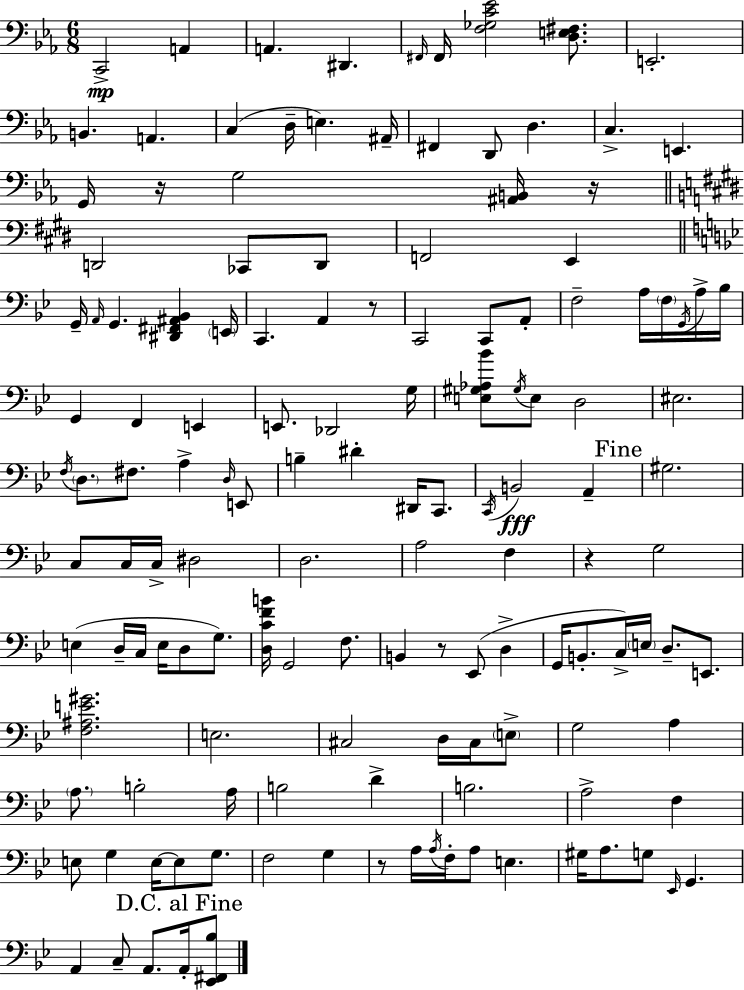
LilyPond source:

{
  \clef bass
  \numericTimeSignature
  \time 6/8
  \key c \minor
  c,2->\mp a,4 | a,4. dis,4. | \grace { fis,16 } fis,16 <f ges c' ees'>2 <d e fis>8. | e,2.-. | \break b,4. a,4. | c4( d16-- e4.) ais,16-- | fis,4 d,8 d4. | c4.-> e,4. | \break g,16 r16 g2 <ais, b,>16 r16 | \bar "||" \break \key e \major d,2 ces,8 d,8 | f,2 e,4 | \bar "||" \break \key g \minor g,16-- \grace { a,16 } g,4. <dis, fis, ais, bes,>4 \parenthesize e,16 | c,4. a,4 r8 | c,2 c,8 a,8-. | f2-- a16 \parenthesize f16 \acciaccatura { g,16 } a16-> bes16 | \break g,4 f,4 e,4 | e,8. des,2 g16 | <e gis aes bes'>8 \acciaccatura { gis16 } e8 d2 | eis2. | \break \acciaccatura { f16 } \parenthesize d8. fis8. a4-> \grace { d16 } e,8 | b4-- dis'4-. dis,16 c,8. | \acciaccatura { c,16 } b,2\fff a,4-- | \once \override Score.RehearsalMark.break-visibility = #begin-of-line-invisible \once \override Score.RehearsalMark.self-alignment-X = #RIGHT \mark "Fine" gis2. | \break c8 c16 c16-> dis2 | d2. | a2 f4 | r4 g2 | \break e4( d16-- c16 e16 d8 g8.) | <d c' f' b'>16 g,2 f8. | b,4 r8 ees,8( d4-> | g,16 b,8.-. c16->) \parenthesize e16 d8.-- e,8. | \break <f ais e' gis'>2. | e2. | cis2 d16 cis16 \parenthesize e8-> | g2 a4 | \break \parenthesize a8. b2-. a16 | b2 d'4-> | b2. | a2-> f4 | \break e8 g4 e16~ e8 g8. | f2 g4 | r8 a16 \acciaccatura { a16 } f16-. a8 e4. | gis16 a8. g8 \grace { ees,16 } g,4. | \break a,4 c8-- a,8. a,16-. <ees, fis, bes>8 | \once \override Score.RehearsalMark.break-visibility = #begin-of-line-invisible \once \override Score.RehearsalMark.self-alignment-X = #RIGHT \mark "D.C. al Fine" \bar "|."
}